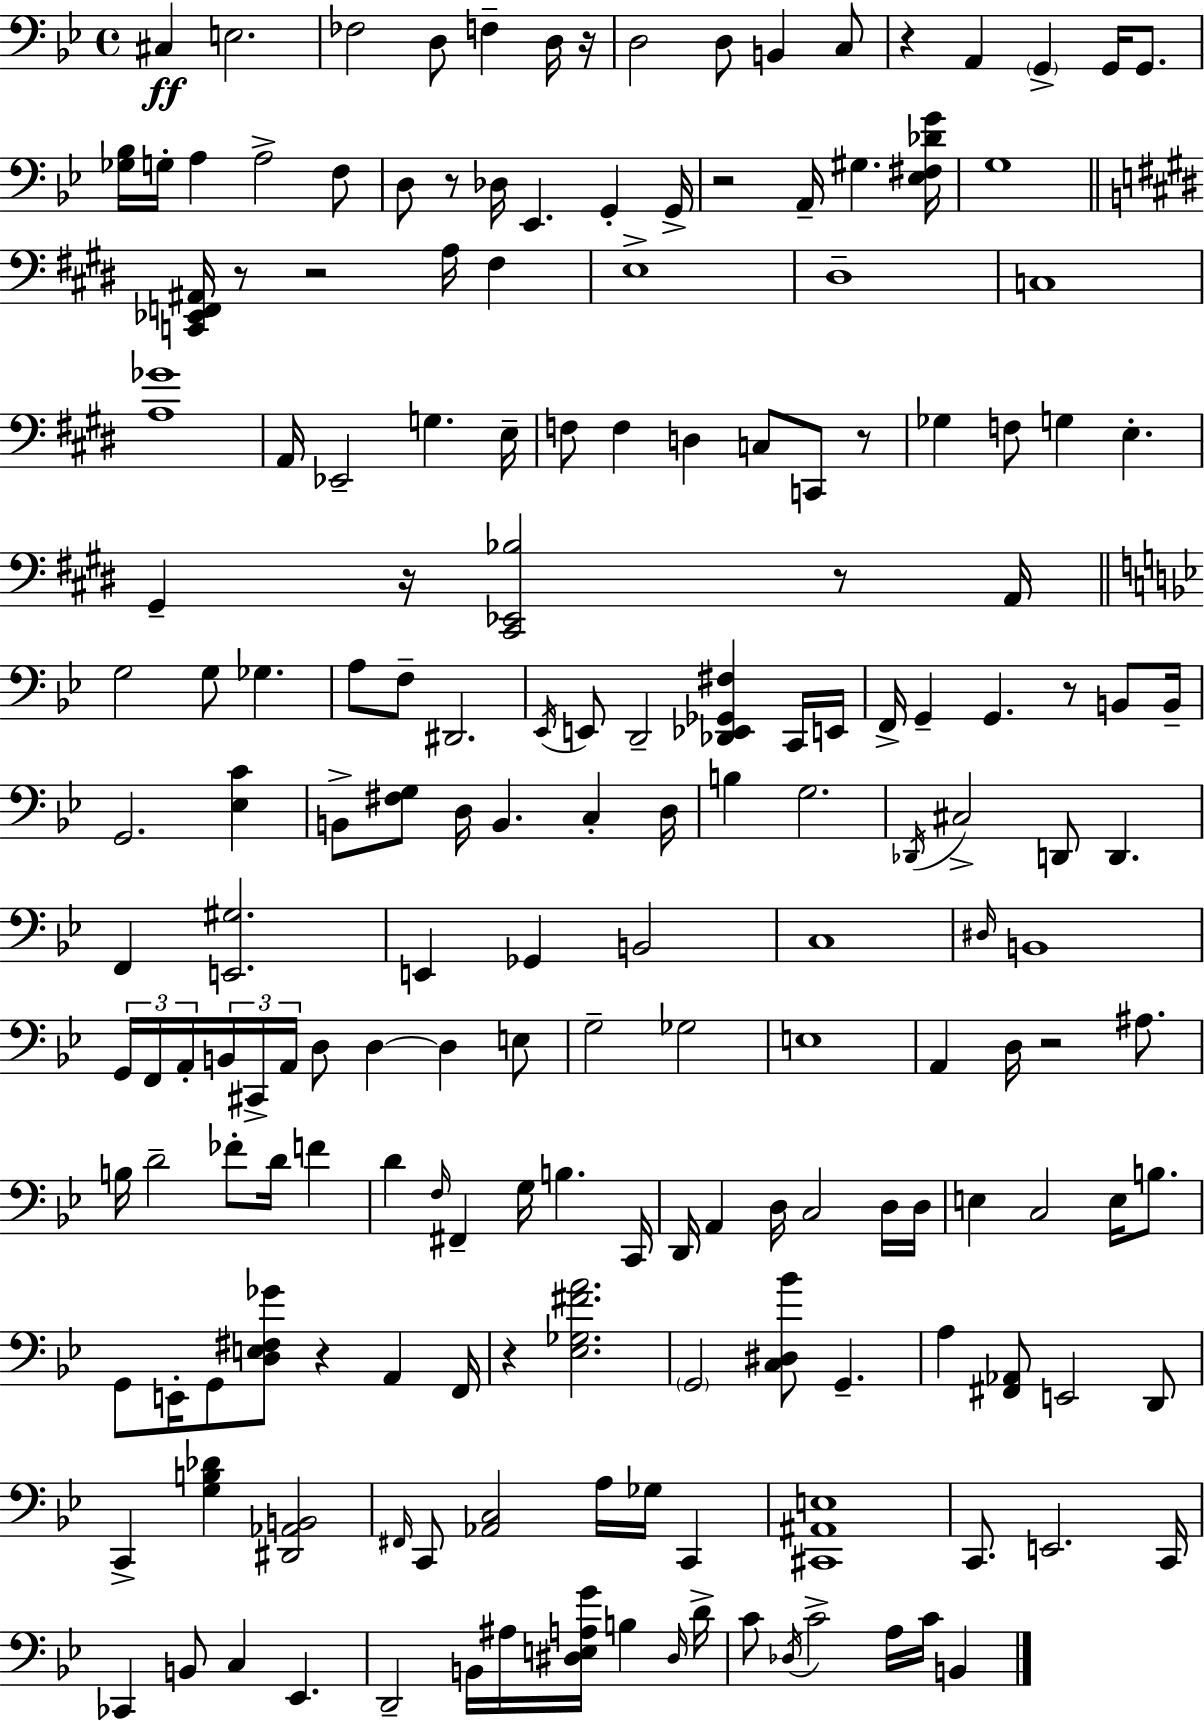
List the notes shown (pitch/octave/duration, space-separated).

C#3/q E3/h. Fb3/h D3/e F3/q D3/s R/s D3/h D3/e B2/q C3/e R/q A2/q G2/q G2/s G2/e. [Gb3,Bb3]/s G3/s A3/q A3/h F3/e D3/e R/e Db3/s Eb2/q. G2/q G2/s R/h A2/s G#3/q. [Eb3,F#3,Db4,G4]/s G3/w [C2,Eb2,F2,A#2]/s R/e R/h A3/s F#3/q E3/w D#3/w C3/w [A3,Gb4]/w A2/s Eb2/h G3/q. E3/s F3/e F3/q D3/q C3/e C2/e R/e Gb3/q F3/e G3/q E3/q. G#2/q R/s [C#2,Eb2,Bb3]/h R/e A2/s G3/h G3/e Gb3/q. A3/e F3/e D#2/h. {Eb2/s} E2/e D2/h [Db2,Eb2,Gb2,F#3]/q C2/s E2/s F2/s G2/q G2/q. R/e B2/e B2/s G2/h. [Eb3,C4]/q B2/e [F#3,G3]/e D3/s B2/q. C3/q D3/s B3/q G3/h. {Db2/s} C#3/h D2/e D2/q. F2/q [E2,G#3]/h. E2/q Gb2/q B2/h C3/w {D#3/s} B2/w 3(G2/s F2/s A2/s) 3(B2/s C#2/s A2/s) D3/e D3/q D3/q E3/e G3/h Gb3/h E3/w A2/q D3/s R/h A#3/e. B3/s D4/h Fb4/e D4/s F4/q D4/q {F3/s} F#2/q G3/s B3/q. C2/s D2/s A2/q D3/s C3/h D3/s D3/s E3/q C3/h E3/s B3/e. G2/e E2/s G2/e [D3,E3,F#3,Gb4]/e R/q A2/q F2/s R/q [Eb3,Gb3,F#4,A4]/h. G2/h [C3,D#3,Bb4]/e G2/q. A3/q [F#2,Ab2]/e E2/h D2/e C2/q [G3,B3,Db4]/q [D#2,Ab2,B2]/h {F#2/s} C2/e [Ab2,C3]/h A3/s Gb3/s C2/q [C#2,A#2,E3]/w C2/e. E2/h. C2/s Cb2/q B2/e C3/q Eb2/q. D2/h B2/s A#3/s [D#3,E3,A3,G4]/s B3/q {D#3/s} D4/s C4/e {Db3/s} C4/h A3/s C4/s B2/q